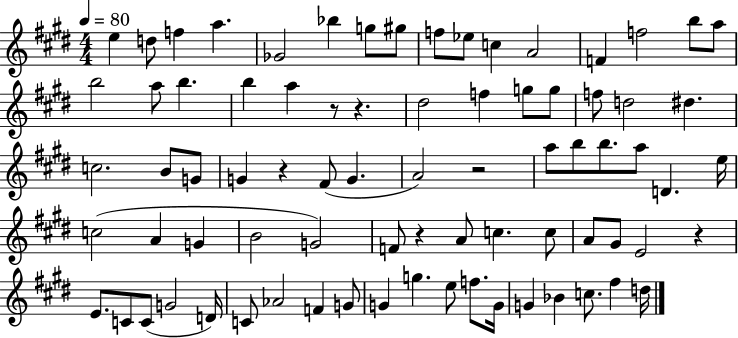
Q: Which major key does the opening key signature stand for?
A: E major